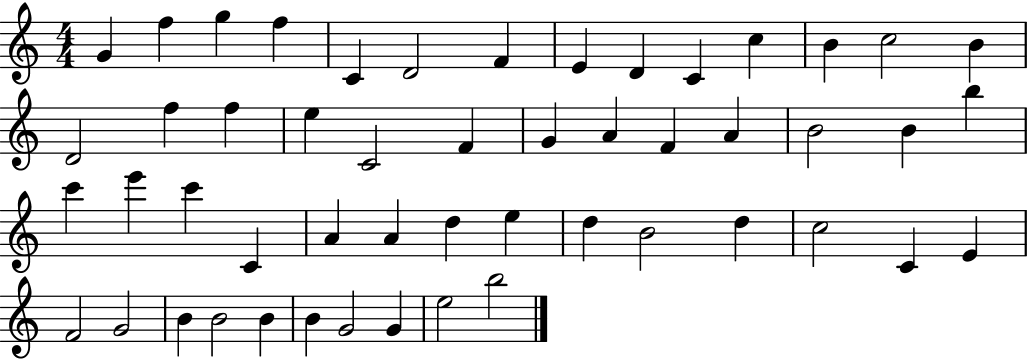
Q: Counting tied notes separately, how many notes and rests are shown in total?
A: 51